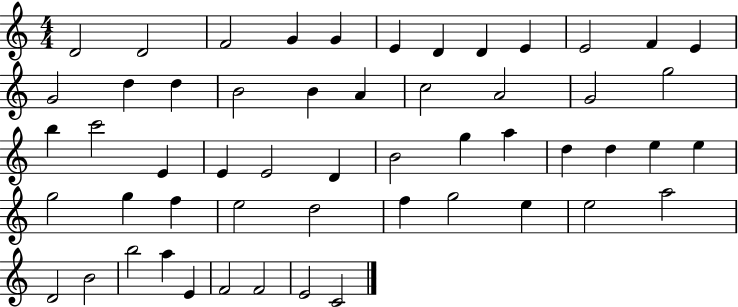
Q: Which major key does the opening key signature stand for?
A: C major